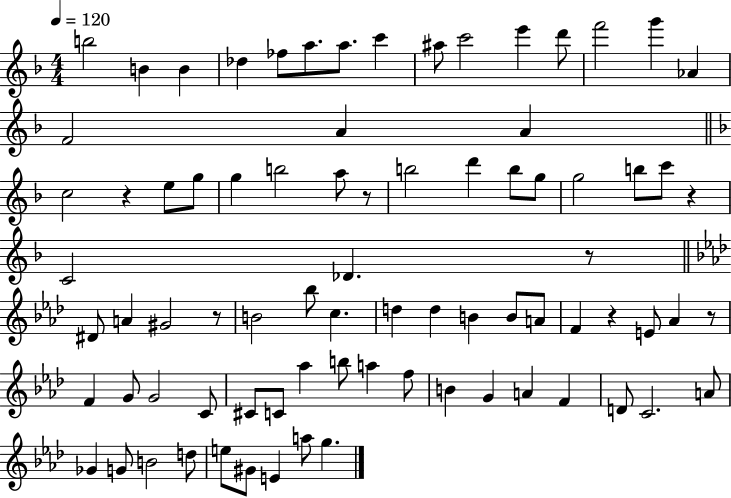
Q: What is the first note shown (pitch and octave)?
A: B5